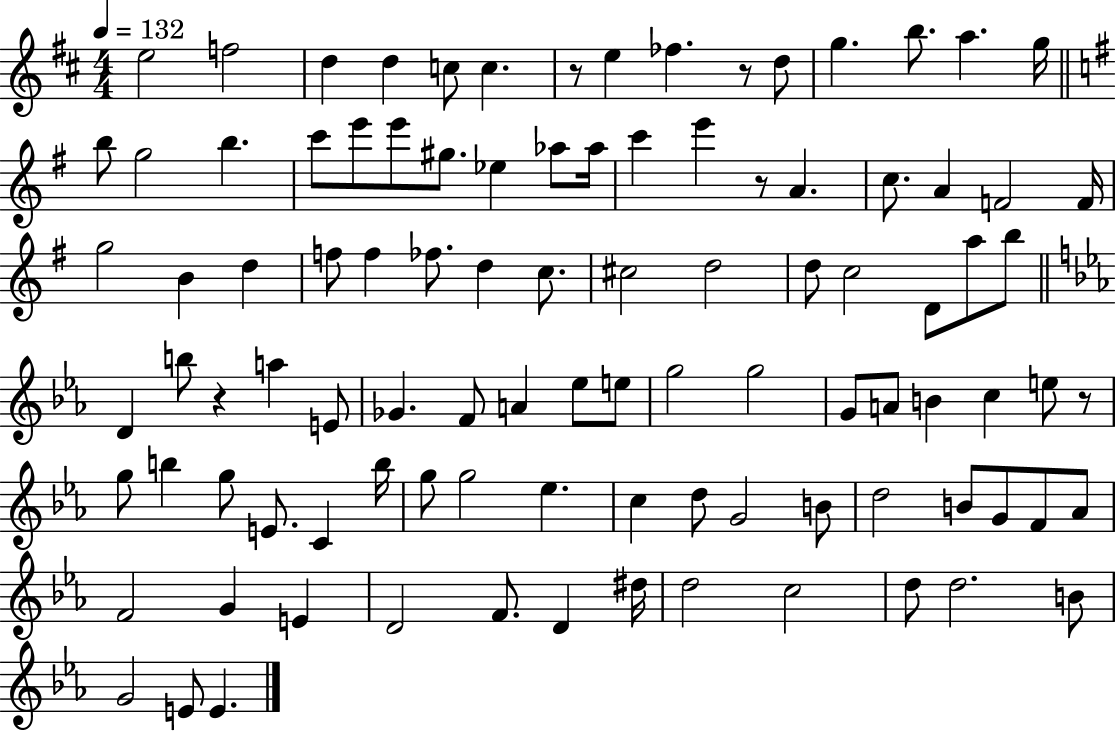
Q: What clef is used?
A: treble